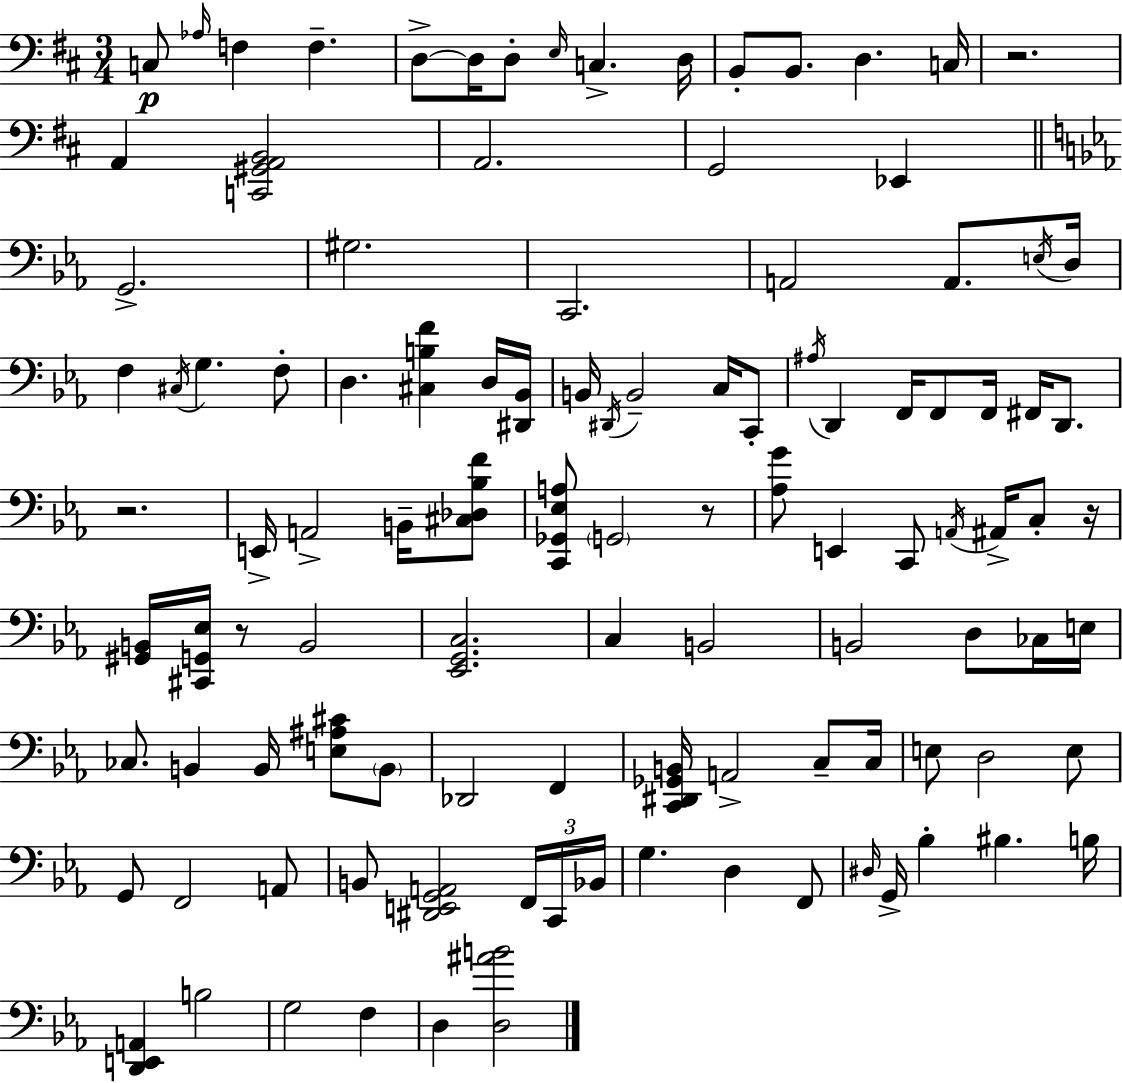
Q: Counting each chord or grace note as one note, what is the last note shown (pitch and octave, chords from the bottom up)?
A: [D3,A#4,B4]